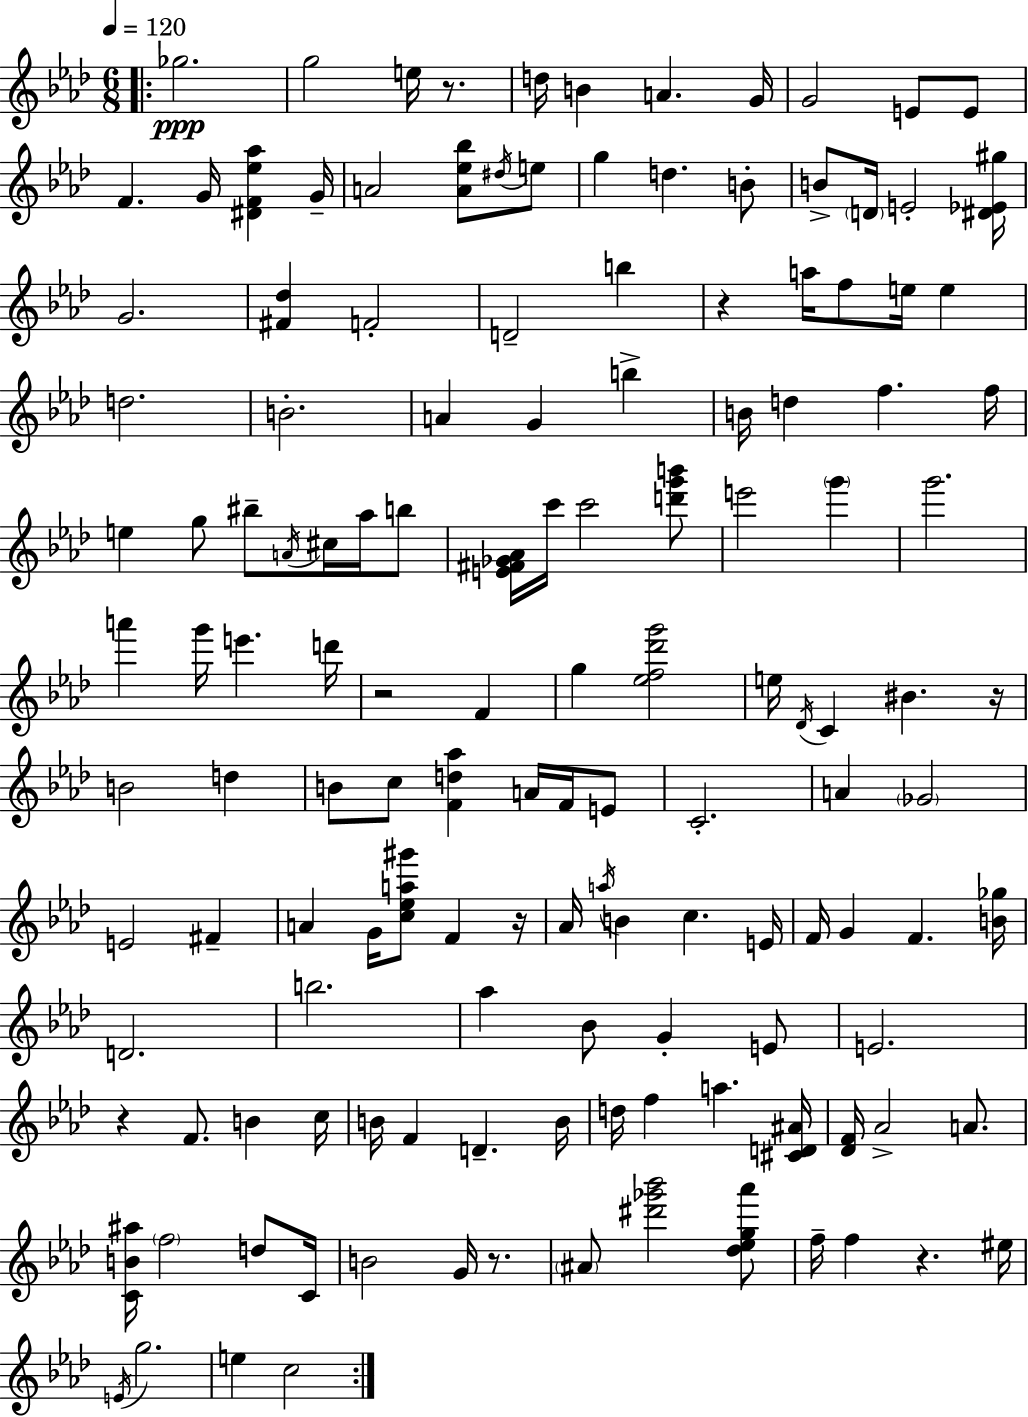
{
  \clef treble
  \numericTimeSignature
  \time 6/8
  \key aes \major
  \tempo 4 = 120
  \repeat volta 2 { \bar ".|:" ges''2.\ppp | g''2 e''16 r8. | d''16 b'4 a'4. g'16 | g'2 e'8 e'8 | \break f'4. g'16 <dis' f' ees'' aes''>4 g'16-- | a'2 <a' ees'' bes''>8 \acciaccatura { dis''16 } e''8 | g''4 d''4. b'8-. | b'8-> \parenthesize d'16 e'2-. <dis' ees' gis''>16 | \break g'2. | <fis' des''>4 f'2-. | d'2-- b''4 | r4 a''16 f''8 e''16 e''4 | \break d''2. | b'2.-. | a'4 g'4 b''4-> | b'16 d''4 f''4. f''16 | \break e''4 g''8 bis''8-- \acciaccatura { a'16 } cis''16 aes''16 b''8 | <e' fis' ges' aes'>16 c'''16 c'''2 <d''' g''' b'''>8 | e'''2 \parenthesize g'''4 | g'''2. | \break a'''4 g'''16 e'''4. d'''16 | r2 f'4 | g''4 <ees'' f'' des''' g'''>2 | e''16 \acciaccatura { des'16 } c'4 bis'4. r16 | \break b'2 d''4 | b'8 c''8 <f' d'' aes''>4 a'16 f'16 e'8 | c'2.-. | a'4 \parenthesize ges'2 | \break e'2 fis'4-- | a'4 g'16 <c'' ees'' a'' gis'''>8 f'4 r16 | aes'16 \acciaccatura { a''16 } b'4 c''4. e'16 | f'16 g'4 f'4. <b' ges''>16 | \break d'2. | b''2. | aes''4 bes'8 g'4-. e'8 | e'2. | \break r4 f'8. b'4 c''16 | b'16 f'4 d'4.-- b'16 | d''16 f''4 a''4. <cis' d' ais'>16 | <des' f'>16 aes'2-> a'8. | \break <c' b' ais''>16 \parenthesize f''2 d''8 c'16 | b'2 g'16 r8. | \parenthesize ais'8 <dis''' ges''' bes'''>2 <des'' ees'' g'' aes'''>8 | f''16-- f''4 r4. eis''16 | \break \acciaccatura { e'16 } g''2. | e''4 c''2 | }
}